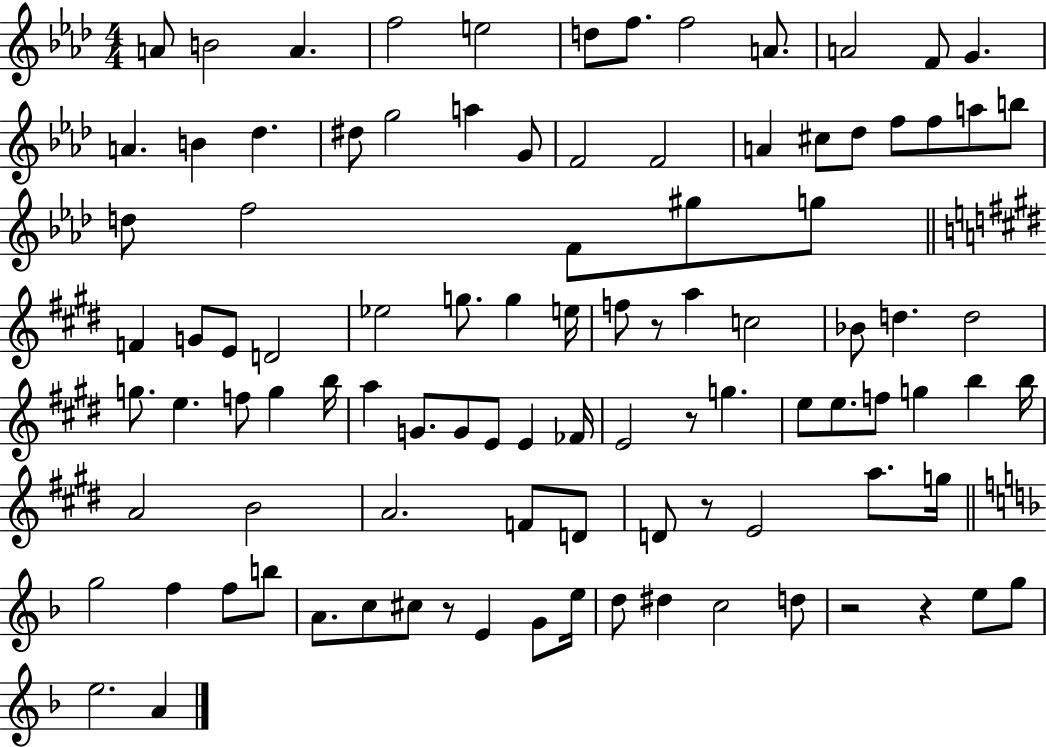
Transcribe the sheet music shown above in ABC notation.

X:1
T:
M:4/4
L:1/8
K:Ab
=A =B4 =A3 | f4 =e4 | =d f3/2 f4 =A3/2 | =A4 F G3 |
=A3 =B2 d3 | ^d g4 =a2 G | F4 F4 | =A2 ^c d f f =a =b |
=d f4 F ^g =g ||
K:E
=F2 =G E =D4 | _e4 =g3/2 =g2 =e/2 | =f z a2 =c4 | _B =d3 =d4 |
=g3/2 e3 =f =g2 b/2 | a2 =G3/2 =G E E2 _F/2 | E4 z =g3 | e e3/2 =f =g2 b2 b/2 |
A4 B4 | A6 =F =D | =D z E4 a3/2 =g/2 ||
K:Dm
g4 f2 f =b | A3/2 c ^c z E2 G e/2 | d ^d2 c4 =d | z4 z2 e g |
e6 A2 |]